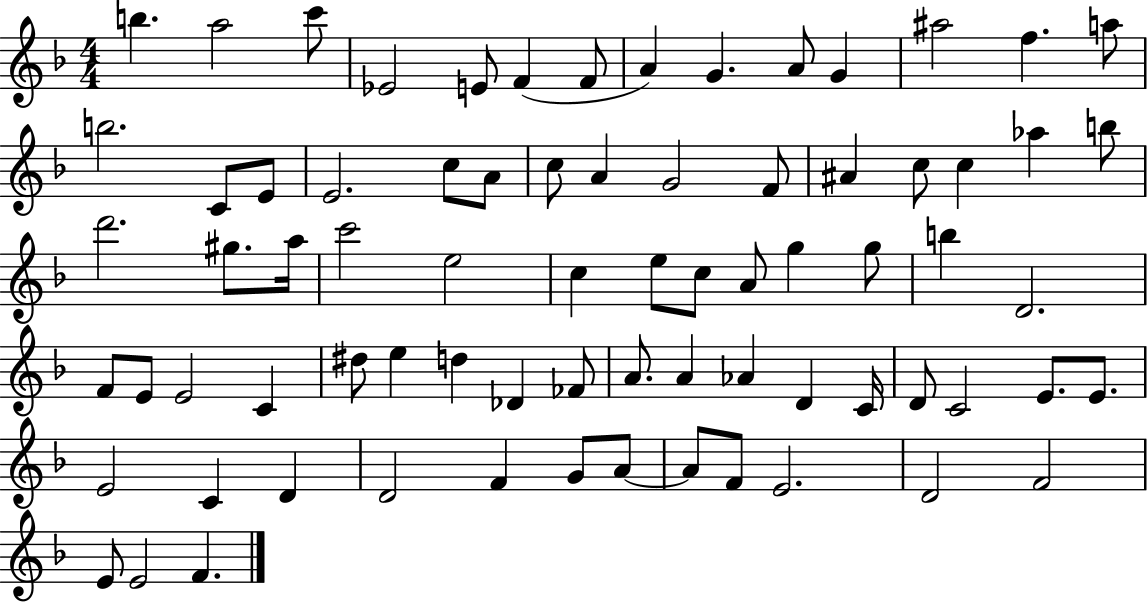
X:1
T:
M:4/4
L:1/8
K:F
=b3 a4 c' | _E4 =E (F2 F | A2) G3 A G2 | ^a4 f3 =a |
=b6 C E | E6 c A | c A2 G4 F | ^A2 c c2 _a2 =b |
d'6 ^g3/2 a/2 | c'4 e4 | c2 e c A g2 g | =b2 D6 |
F E E4 C2 | ^d e2 =d2 _D2 _F | A3/2 A2 _A2 D2 C/2 | D C4 E3/2 E3/2 |
E4 C2 D2 | D4 F2 G A- | A F E6 | D4 F4 |
E E4 F3 |]